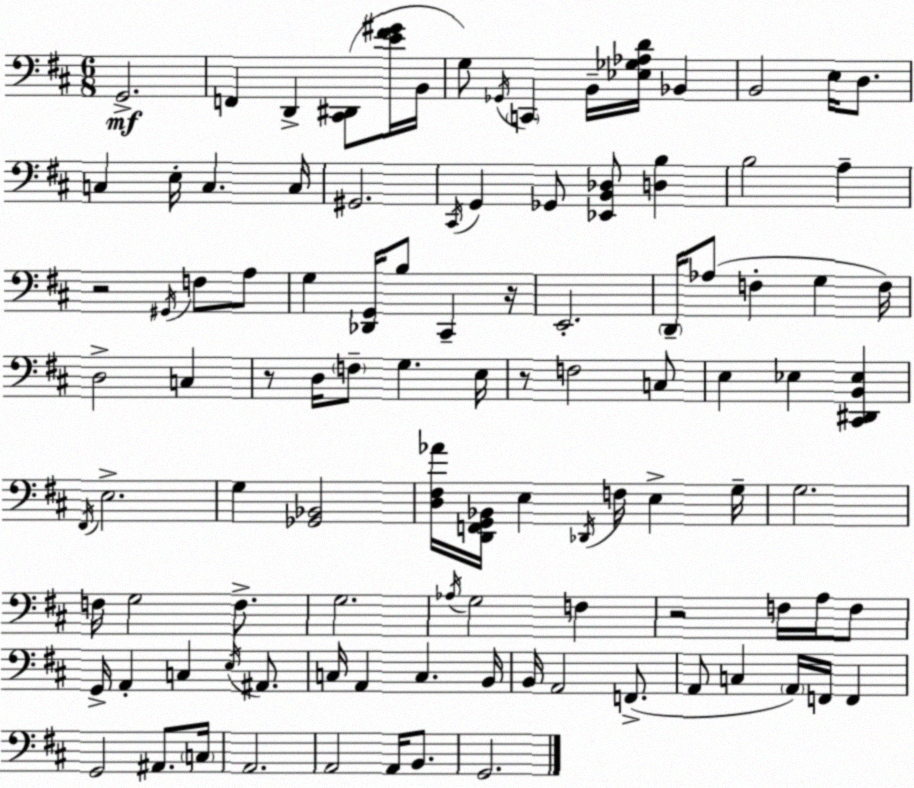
X:1
T:
M:6/8
L:1/8
K:D clef=bass
!mf!!accent!G,,6 | =F,,2 !accent!D,,2 ([C,,^D,,] [E^F^G]/2 B,,/2 | G,) {/_G,,/2} =C,,2 !tenuto!B,,/2 [_E,_G,_A,D]/2 _B,,2 | B,,4 E,/2 D,3/2 |
=C,2 .E,/2 =C,3 =C,/2 | ^G,,6 | {/C,,/2} G,,2 _G,, [_E,,B,,_D,] [=D,B,]2 | B,4 !tenuto!A,2 |
z4 {/^G,,/2} =F, A, | G,2 [_D,,G,,]/2 B, !tenuto!C,,2 z/2 | .E,,6 | !tenuto!D,,/2 (_A, .=F,2 G,2 =F,/2) |
!accent!D,4 =C,2 | z D,/2 !tenuto!=F, G,3 E,/2 | z =F,4 =C, | E,2 _E,2 [C,,^D,,B,,_E,]2 |
{/F,,/2} !accent!E,6 | G,2 [_G,,_B,,]4 | [D,F,_A]/2 [D,,=F,,G,,_B,,]/2 E,2 {/_D,,/2} =F,/2 !accent!E,2 !tenuto!G,/2 | G,6 |
=F,/2 G,4 !accent!=F,3/2 | G,6 | {/_A,/2} G,4 =F,2 | z4 =F,/2 A,/2 =F, |
!accent!G,,/2 .A,,2 =C,2 {/E,/2} ^A,,3/2 | =C,/2 A,,2 =C,3 B,,/2 | B,,/2 A,,4 (!accent!=F,,3/2 | A,, =C,2 A,,/2) =F,,/2 =F,,2 |
G,,4 ^A,,3/2 =C,/2 | A,,6 | A,,4 A,,/2 B,,3/2 | G,,6 |]